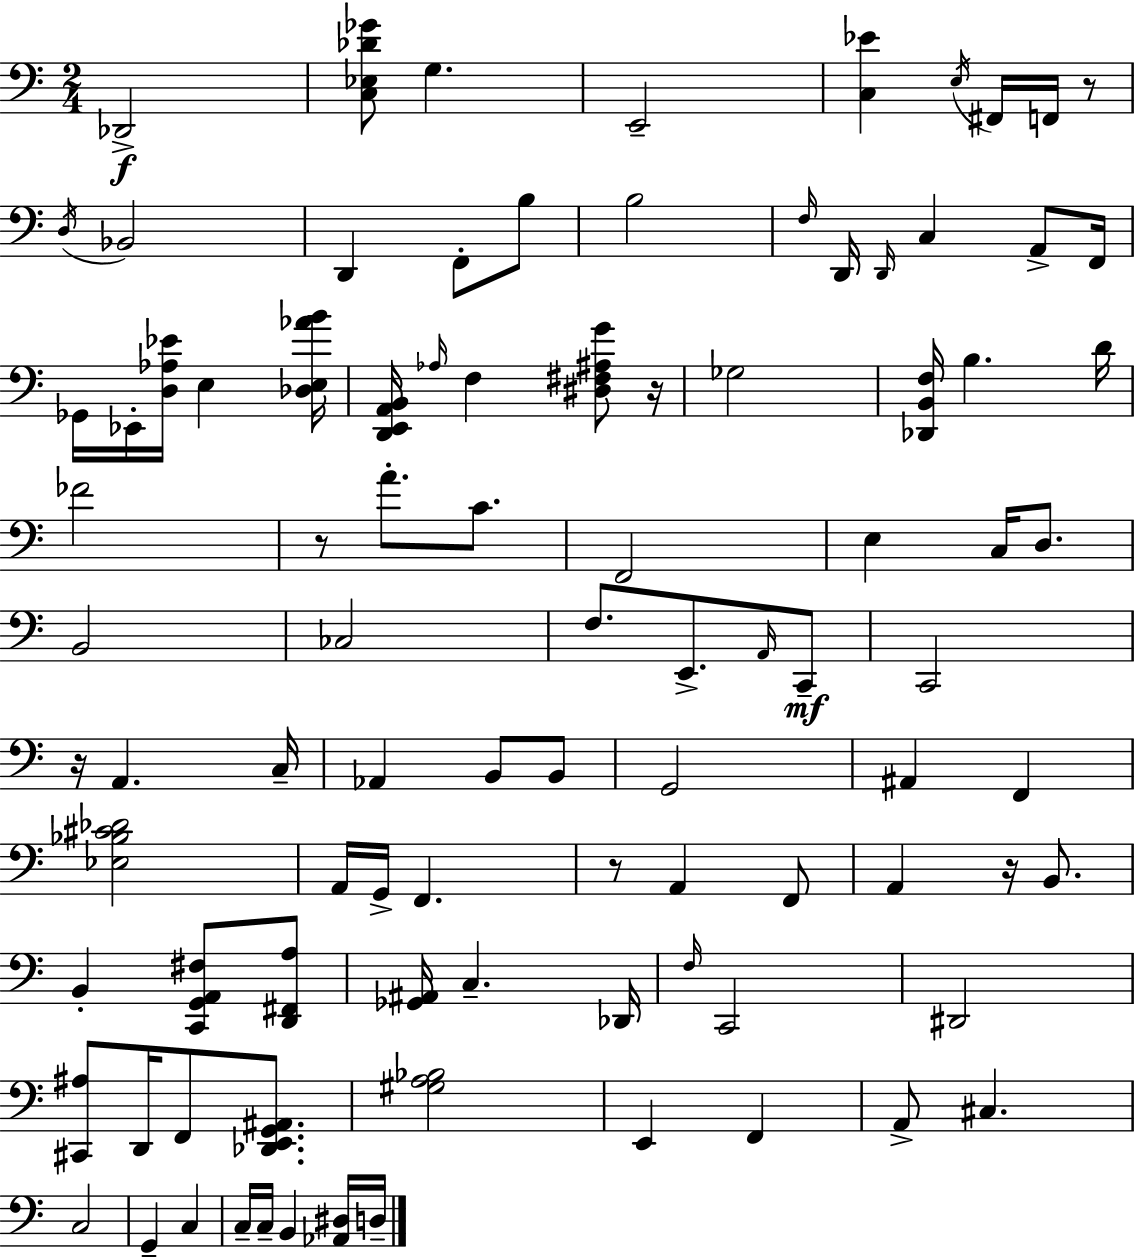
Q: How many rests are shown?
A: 6